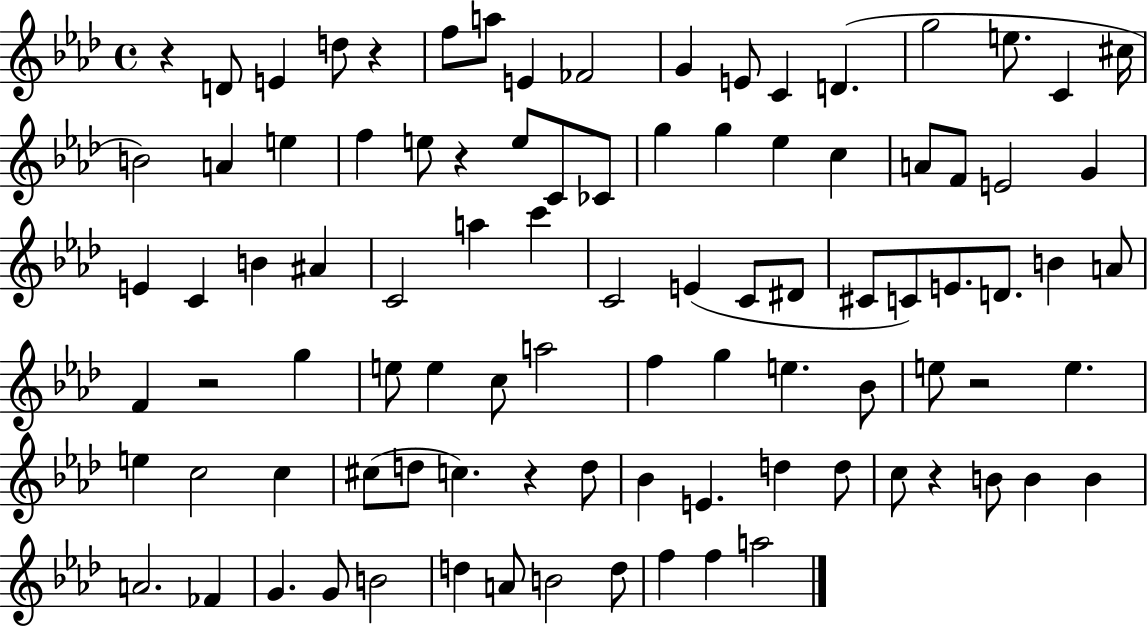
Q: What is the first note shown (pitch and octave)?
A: D4